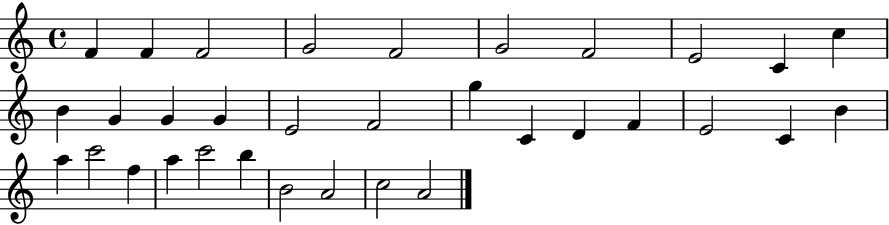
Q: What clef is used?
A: treble